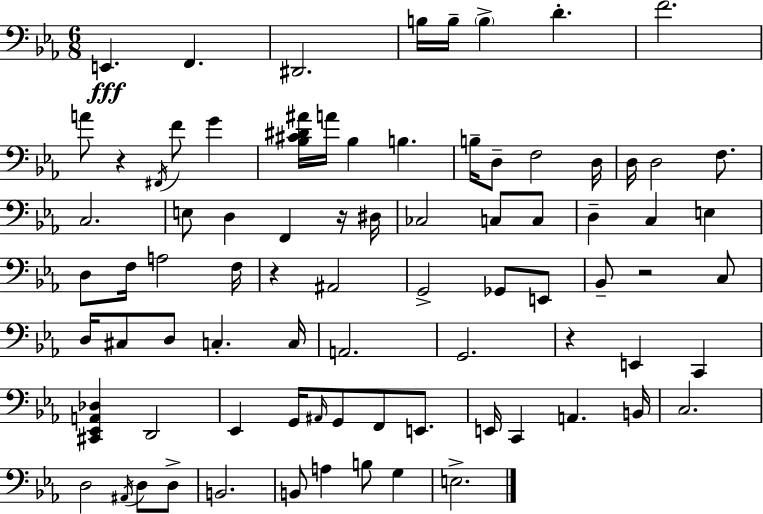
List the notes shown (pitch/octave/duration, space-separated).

E2/q. F2/q. D#2/h. B3/s B3/s B3/q D4/q. F4/h. A4/e R/q {F#2/s} F4/e G4/q [Bb3,C#4,D#4,A#4]/s A4/s Bb3/q B3/q. B3/s D3/e F3/h D3/s D3/s D3/h F3/e. C3/h. E3/e D3/q F2/q R/s D#3/s Cb3/h C3/e C3/e D3/q C3/q E3/q D3/e F3/s A3/h F3/s R/q A#2/h G2/h Gb2/e E2/e Bb2/e R/h C3/e D3/s C#3/e D3/e C3/q. C3/s A2/h. G2/h. R/q E2/q C2/q [C#2,Eb2,A2,Db3]/q D2/h Eb2/q G2/s {A#2/s} G2/e F2/e E2/e. E2/s C2/q A2/q. B2/s C3/h. D3/h {A#2/s} D3/e D3/e B2/h. B2/e A3/q B3/e G3/q E3/h.